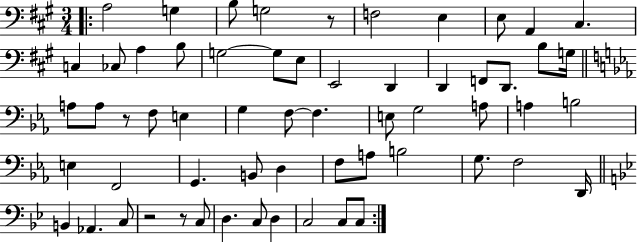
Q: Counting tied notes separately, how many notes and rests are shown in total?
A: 60